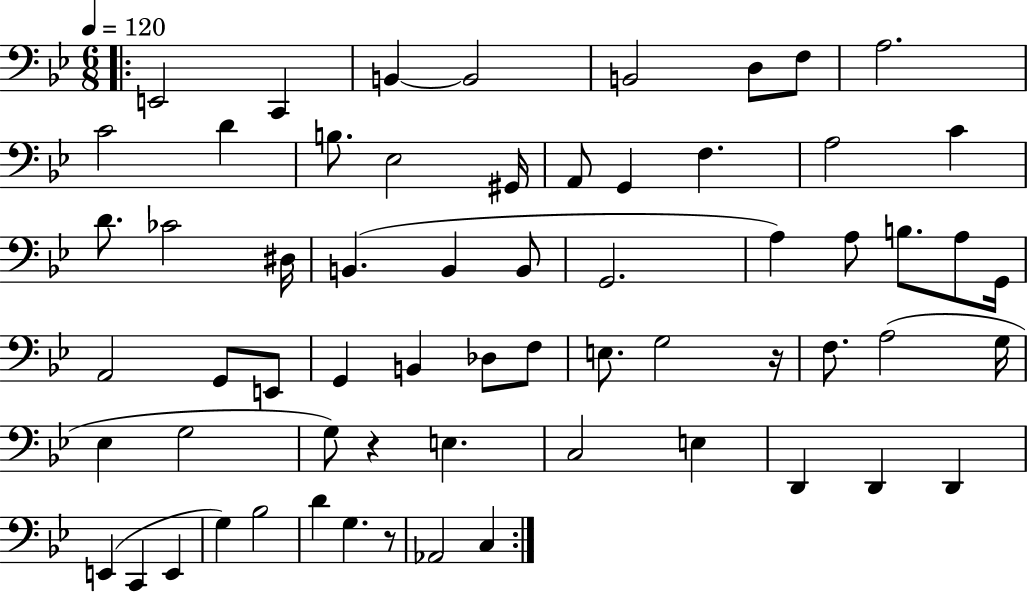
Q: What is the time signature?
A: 6/8